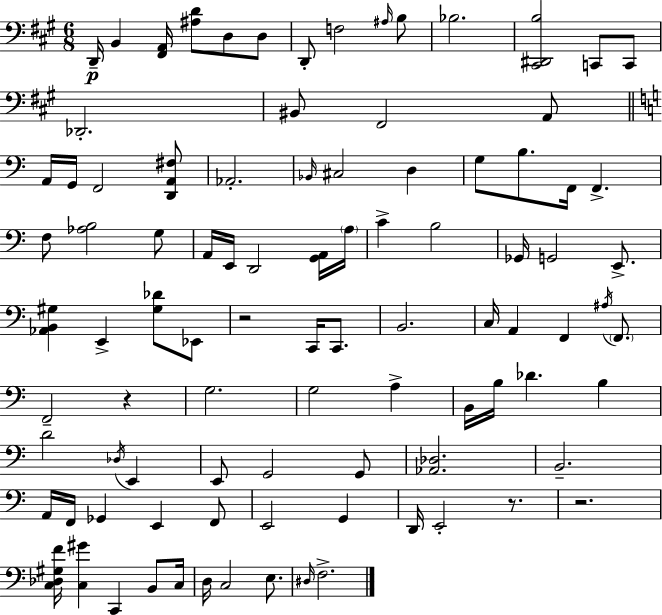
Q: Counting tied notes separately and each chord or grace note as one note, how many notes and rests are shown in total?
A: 94